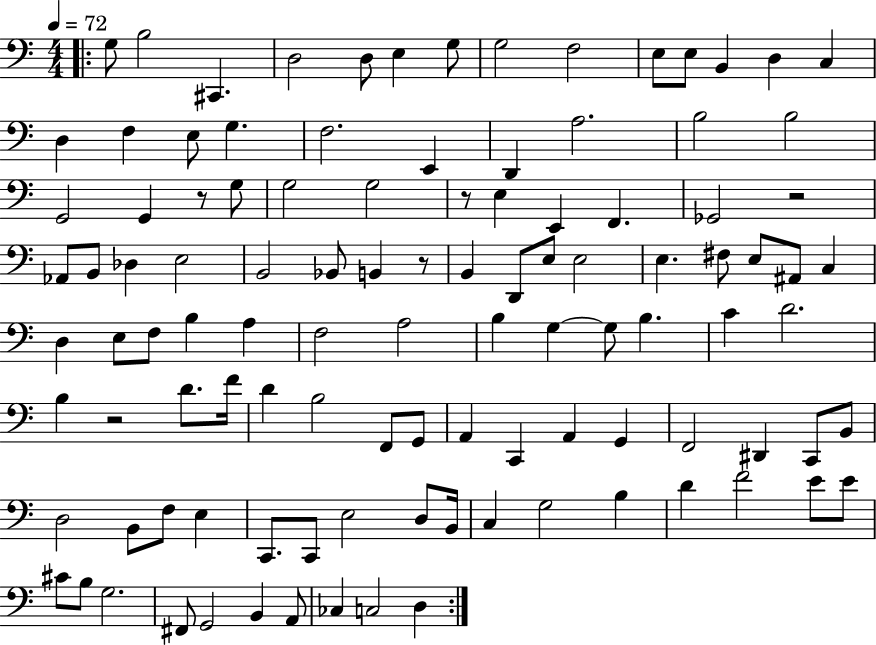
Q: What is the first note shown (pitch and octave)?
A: G3